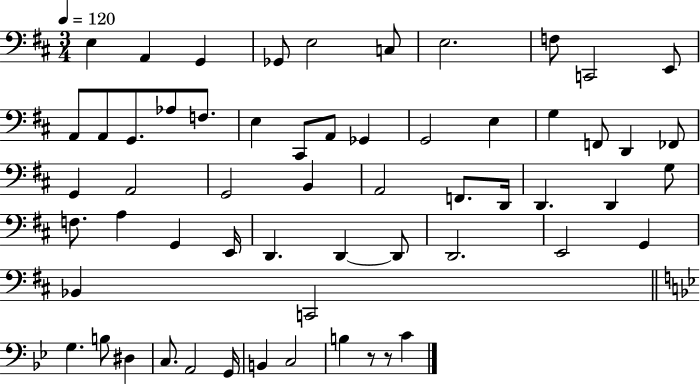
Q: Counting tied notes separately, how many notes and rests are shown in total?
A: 59